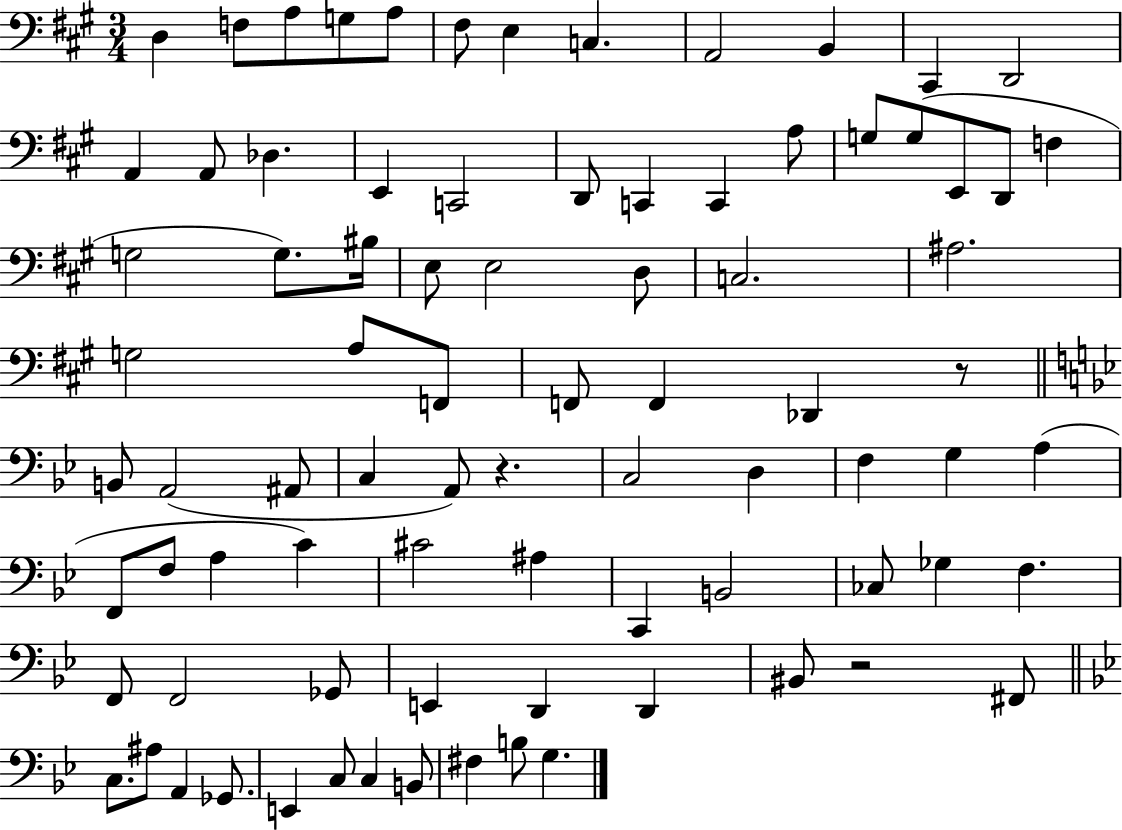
D3/q F3/e A3/e G3/e A3/e F#3/e E3/q C3/q. A2/h B2/q C#2/q D2/h A2/q A2/e Db3/q. E2/q C2/h D2/e C2/q C2/q A3/e G3/e G3/e E2/e D2/e F3/q G3/h G3/e. B#3/s E3/e E3/h D3/e C3/h. A#3/h. G3/h A3/e F2/e F2/e F2/q Db2/q R/e B2/e A2/h A#2/e C3/q A2/e R/q. C3/h D3/q F3/q G3/q A3/q F2/e F3/e A3/q C4/q C#4/h A#3/q C2/q B2/h Cb3/e Gb3/q F3/q. F2/e F2/h Gb2/e E2/q D2/q D2/q B#2/e R/h F#2/e C3/e. A#3/e A2/q Gb2/e. E2/q C3/e C3/q B2/e F#3/q B3/e G3/q.